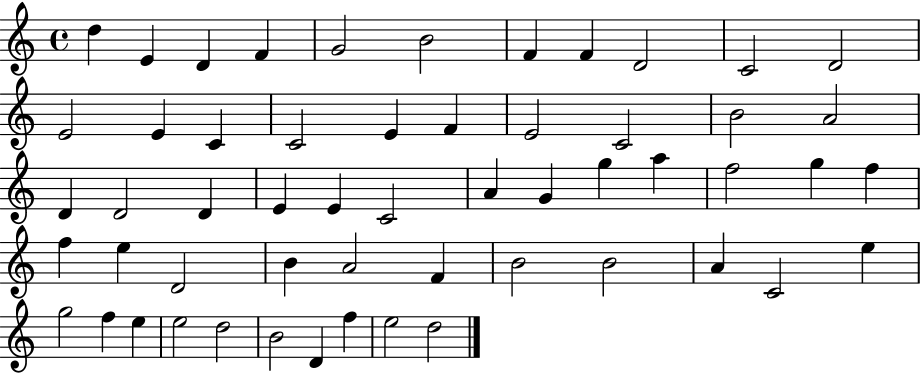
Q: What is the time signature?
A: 4/4